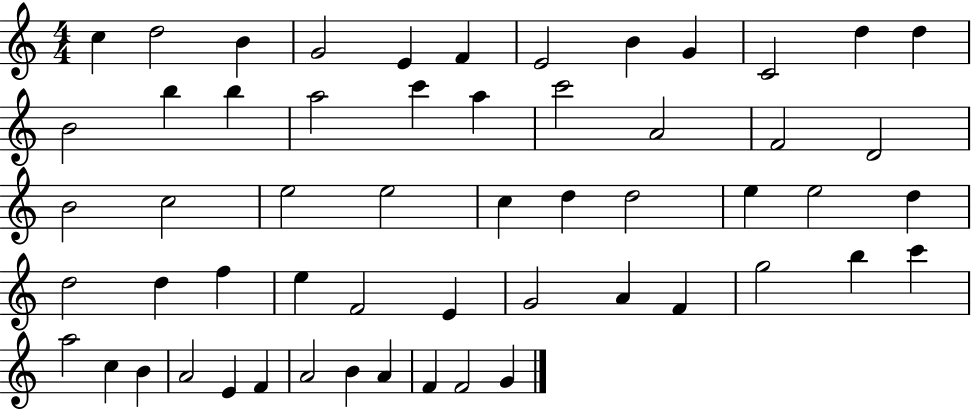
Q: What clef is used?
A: treble